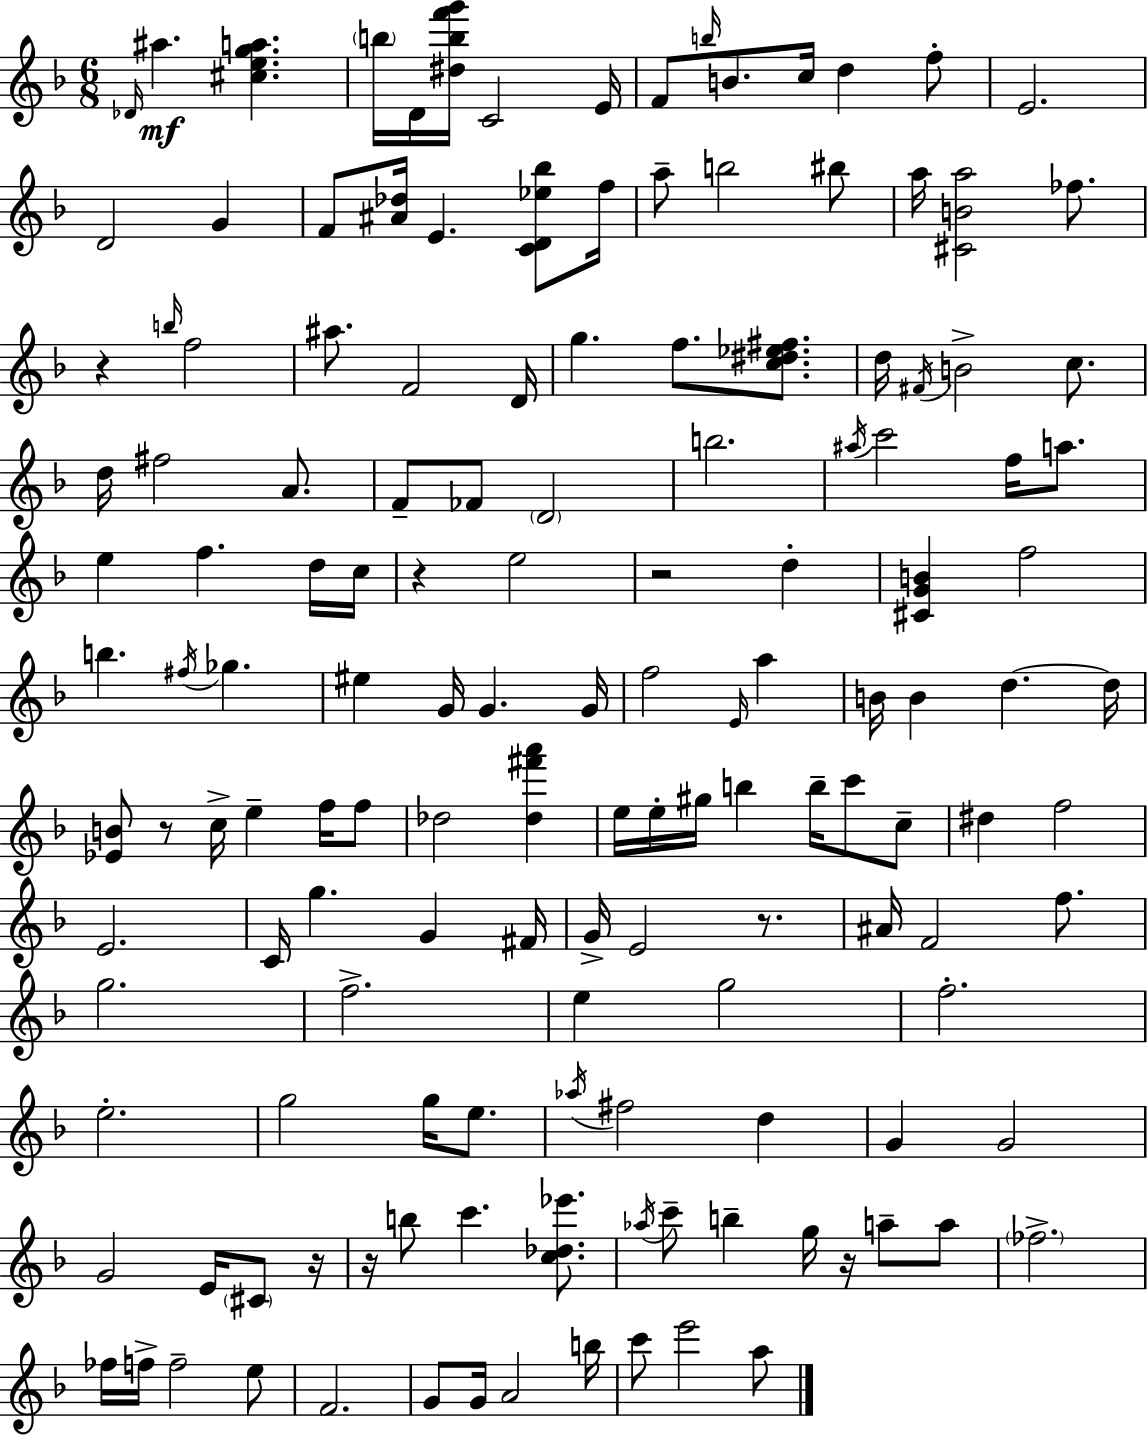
X:1
T:
M:6/8
L:1/8
K:F
{_D/2} !mf!^a3 [^ceg=a]3 | =b/2 D/2 [^d=bf'g']/2 C4 E/2 | F {=b/2} =B3/2 c/2 d2 .f | E6 |
D4 G2 | F [^A_d]/2 E3 [C=D_eb] f/2 | !tenuto!a =b4 ^b | a/2 [^C=Ba]4 _f3/2 |
z2 {=b/2} f4 | ^a3/2 F4 D/2 | g3 f3/2 [c^d_e^f]3/2 | d/2 {/^F/2} !accent!=B4 c3/2 |
d/2 ^f4 A3/2 | !tenuto!F _F D4 | =b6 | {/^a/2} c'4 f/2 =a3/2 |
e2 f3 d/2 c/2 | z2 e4 | z4 .d2 | [^CG=B]2 f4 |
=b3 {/^f/2} _g3 | ^e2 G/2 G3 G/2 | f4 {E/2} a2 | =B/2 =B2 d3- d/2 |
[_E=B] z !accent!c/2 !tenuto!=e2 f/2 f | _d4 [_d^f'a']2 | e/2 .e/2 ^g/2 =b2 !tenuto!=b/2 c' !tenuto!c | ^d2 f4 |
E6 | C/2 g3 G2 ^F/2 | !accent!G/2 E4 z3/2 | ^A/2 F4 f3/2 |
g6 | !accent!f6 | e2 g4 | .f6 |
.e6 | g4 g/2 e3/2 | {/_a/2} ^f4 d2 | G2 G4 |
G4 E/2 ^C z/2 | z/2 =b c'3 [c_d_e']3/2 | {/_a/2} !tenuto!c' !tenuto!=b2 g/2 z/2 !tenuto!=a =a | !accent!_f6 |
_f/2 !accent!=f/2 !tenuto!=f4 e | F6 | G G/2 A4 =b/2 | c' e'4 a |]